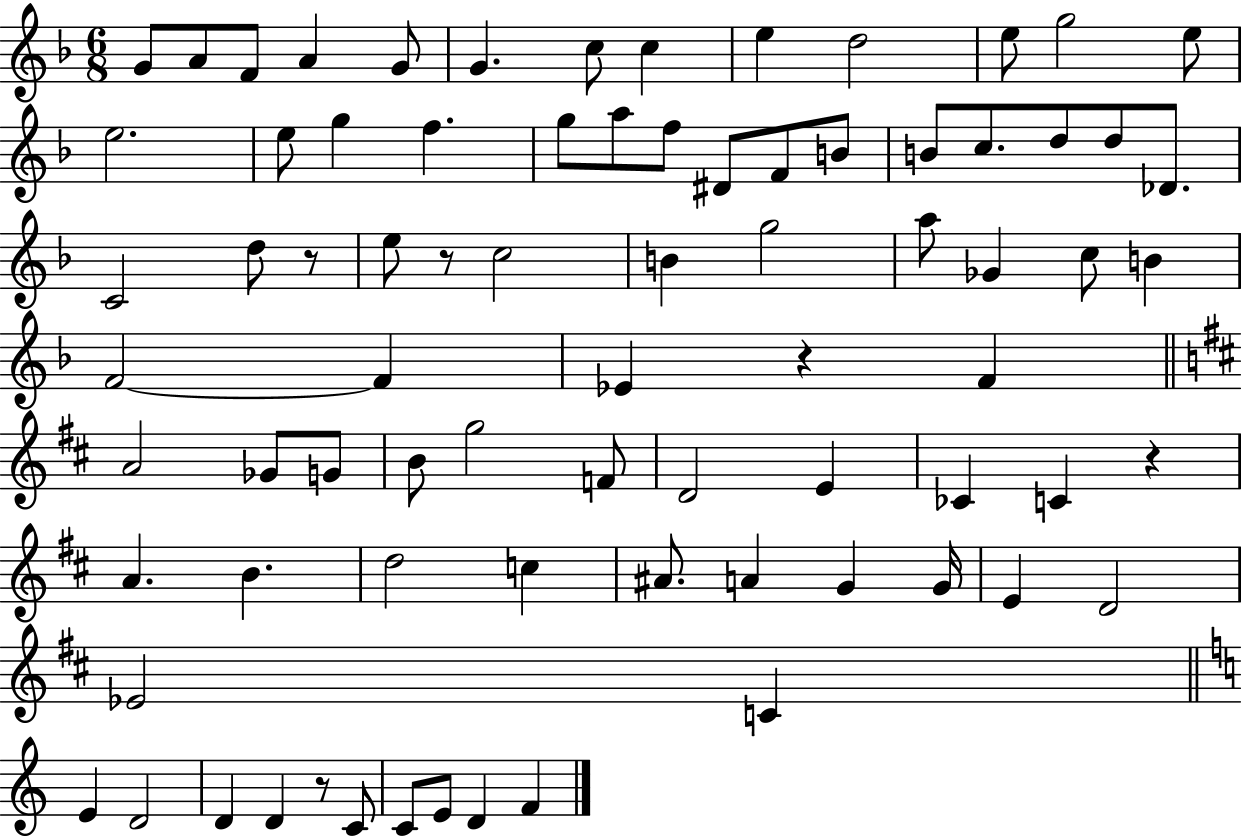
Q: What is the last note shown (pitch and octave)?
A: F4